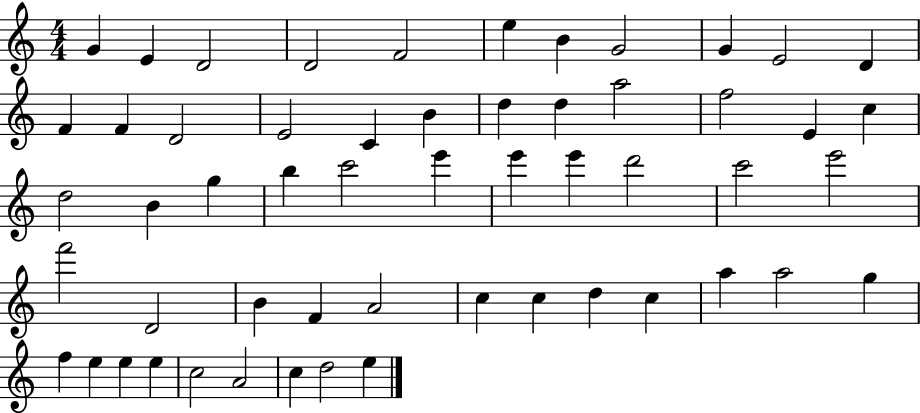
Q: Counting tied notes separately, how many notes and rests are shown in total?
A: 55